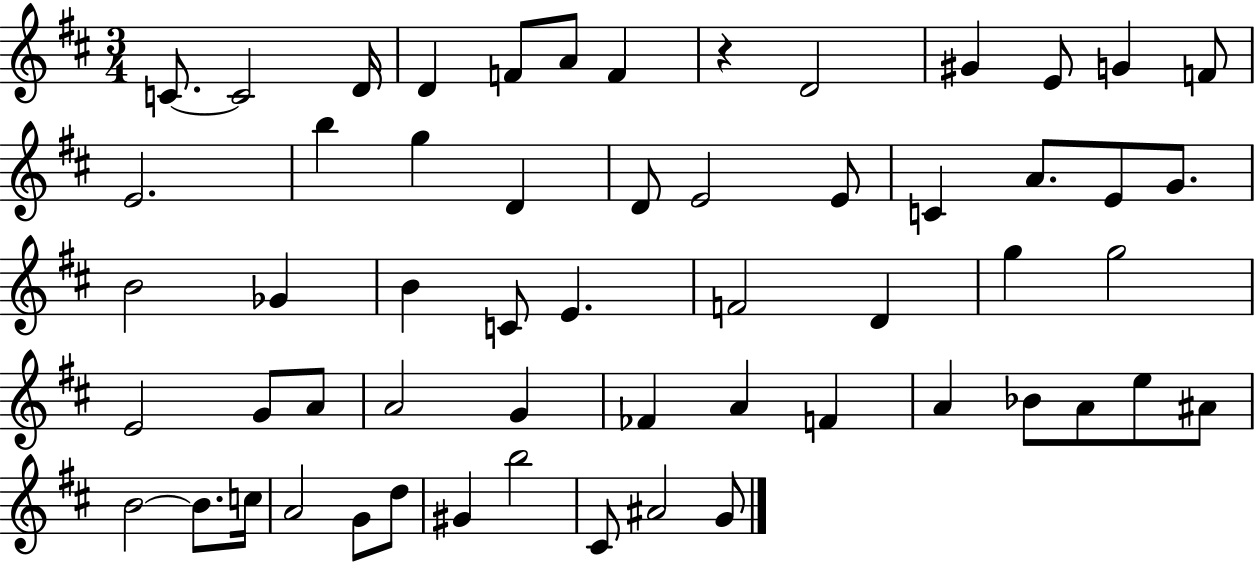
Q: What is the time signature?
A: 3/4